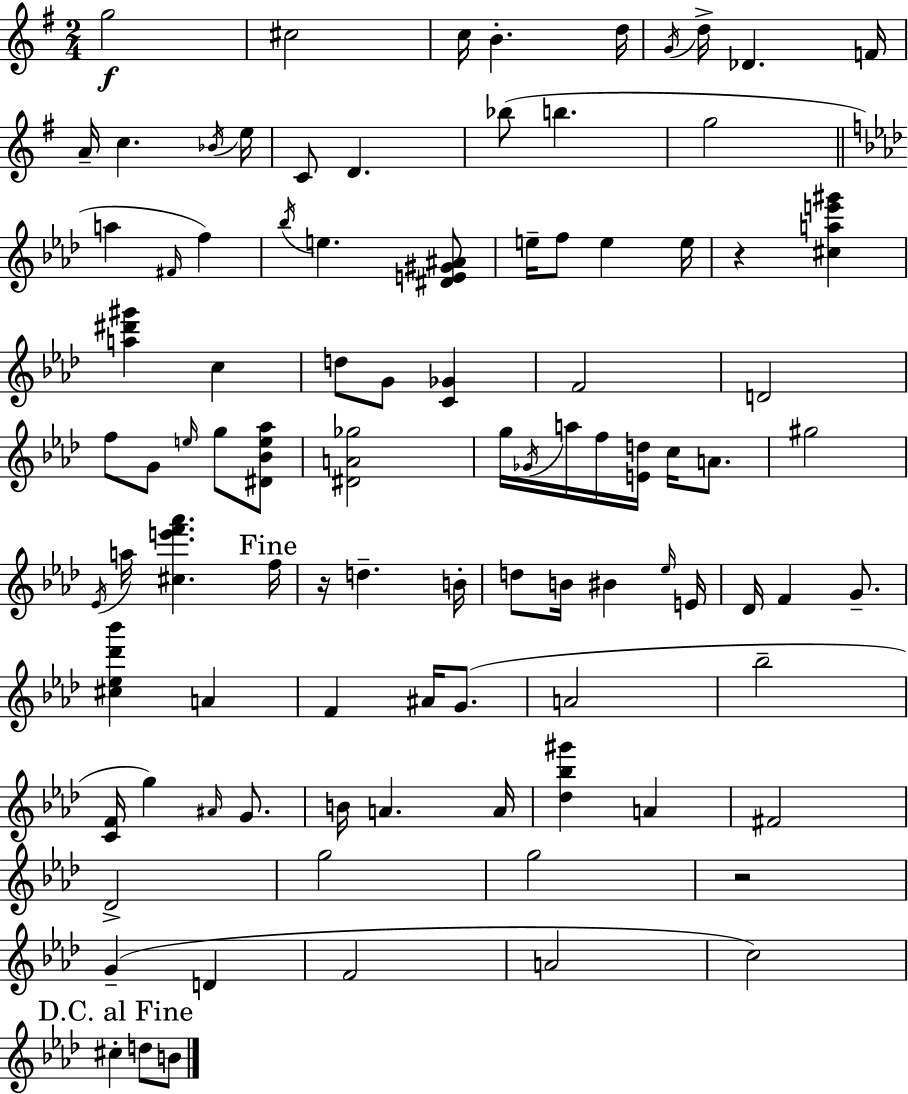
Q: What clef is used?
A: treble